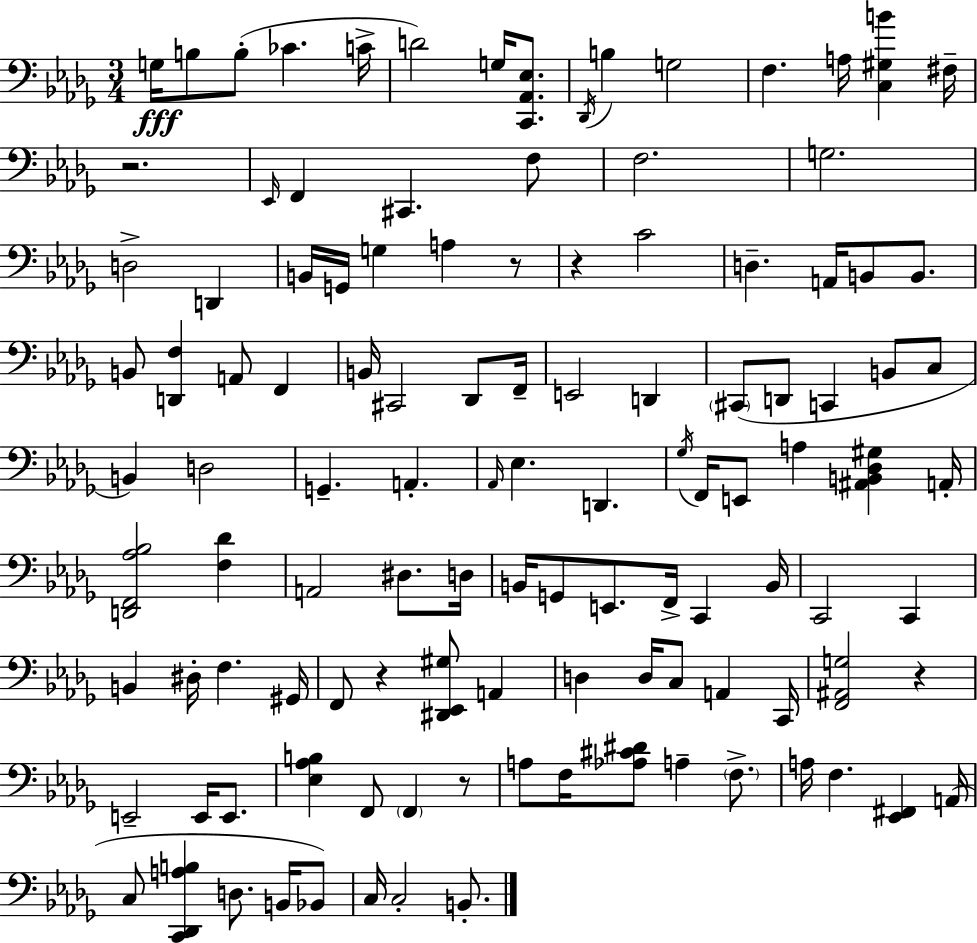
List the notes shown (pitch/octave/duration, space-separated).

G3/s B3/e B3/e Cb4/q. C4/s D4/h G3/s [C2,Ab2,Eb3]/e. {Db2/s} B3/q G3/h F3/q. A3/s [C3,G#3,B4]/q F#3/s R/h. {Eb2/s} F2/q C#2/q. F3/e F3/h. G3/h. D3/h D2/q B2/s G2/s G3/q A3/q R/e R/q C4/h D3/q. A2/s B2/e B2/e. B2/e [D2,F3]/q A2/e F2/q B2/s C#2/h Db2/e F2/s E2/h D2/q C#2/e D2/e C2/q B2/e C3/e B2/q D3/h G2/q. A2/q. {Ab2/s} Eb3/q. D2/q. {Gb3/s} F2/s E2/e A3/q [A#2,B2,Db3,G#3]/q A2/s [D2,F2,Ab3,Bb3]/h [F3,Db4]/q A2/h D#3/e. D3/s B2/s G2/e E2/e. F2/s C2/q B2/s C2/h C2/q B2/q D#3/s F3/q. G#2/s F2/e R/q [D#2,Eb2,G#3]/e A2/q D3/q D3/s C3/e A2/q C2/s [F2,A#2,G3]/h R/q E2/h E2/s E2/e. [Eb3,Ab3,B3]/q F2/e F2/q R/e A3/e F3/s [Ab3,C#4,D#4]/e A3/q F3/e. A3/s F3/q. [Eb2,F#2]/q A2/s C3/e [C2,Db2,A3,B3]/q D3/e. B2/s Bb2/e C3/s C3/h B2/e.